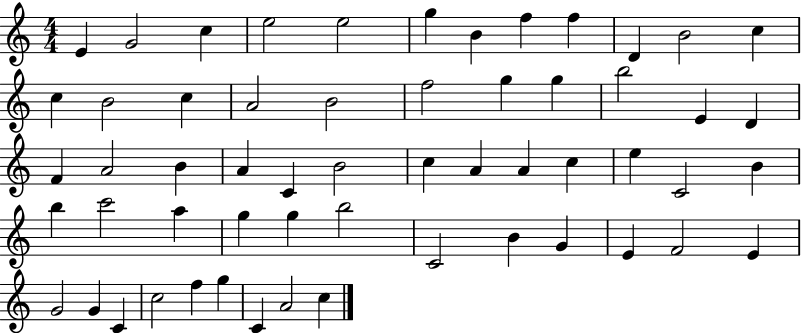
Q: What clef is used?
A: treble